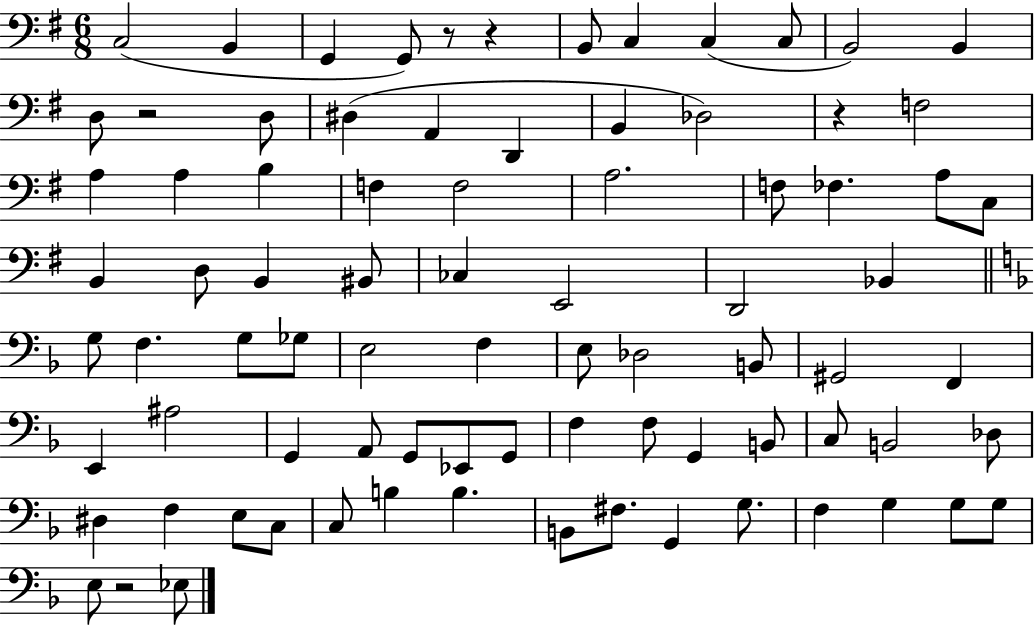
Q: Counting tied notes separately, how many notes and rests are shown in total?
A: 83